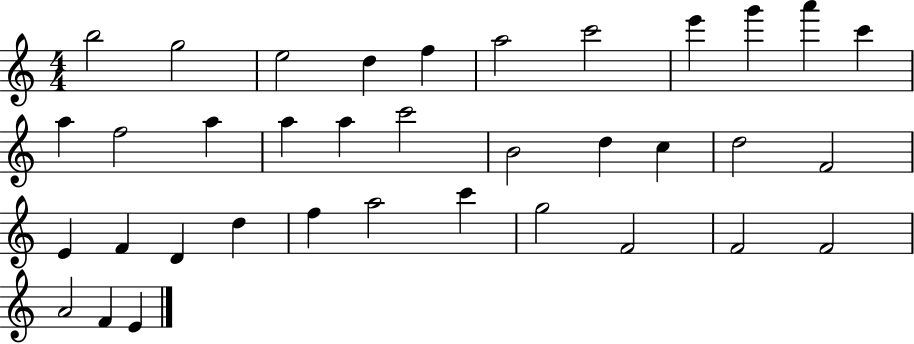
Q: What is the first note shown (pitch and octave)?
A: B5